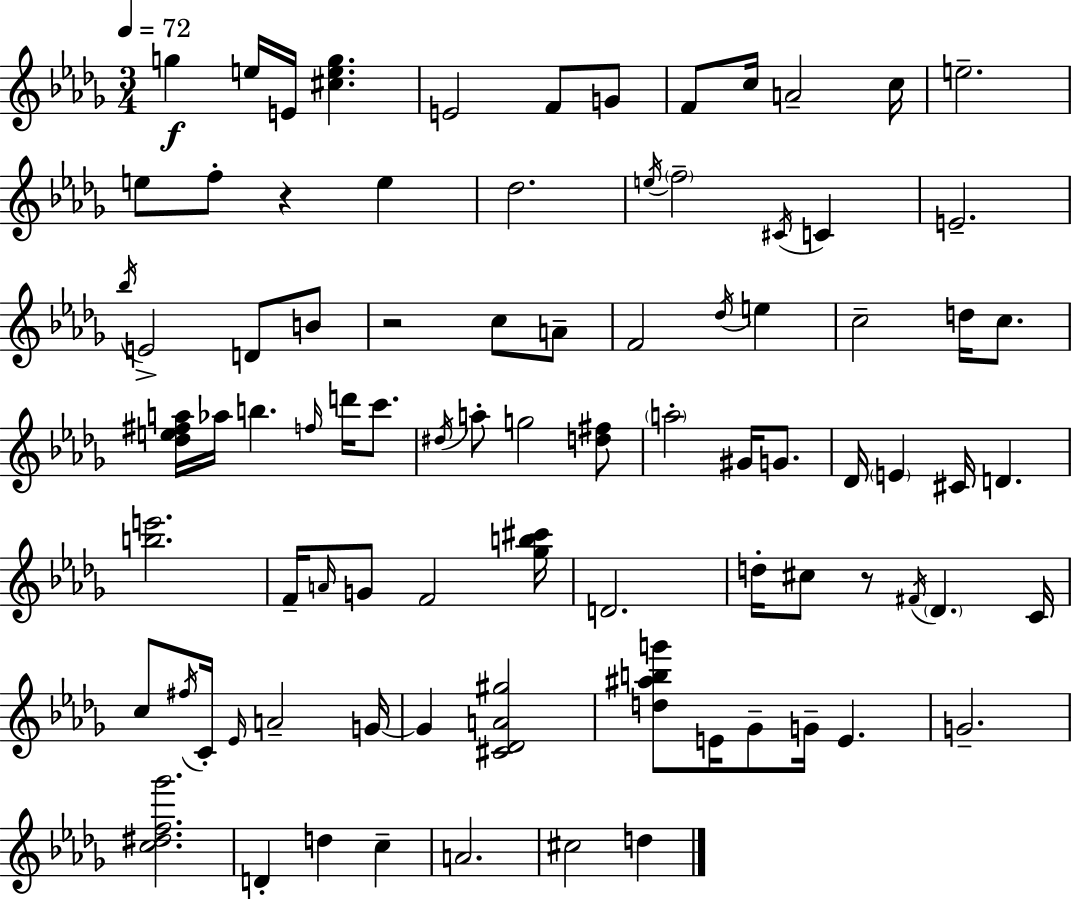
{
  \clef treble
  \numericTimeSignature
  \time 3/4
  \key bes \minor
  \tempo 4 = 72
  g''4\f e''16 e'16 <cis'' e'' g''>4. | e'2 f'8 g'8 | f'8 c''16 a'2-- c''16 | e''2.-- | \break e''8 f''8-. r4 e''4 | des''2. | \acciaccatura { e''16 } \parenthesize f''2-- \acciaccatura { cis'16 } c'4 | e'2.-- | \break \acciaccatura { bes''16 } e'2-> d'8 b'8 | r2 c''8 a'8-- | f'2 \acciaccatura { des''16 } e''4 | c''2-- d''16 c''8. | \break <des'' e'' fis'' a''>16 aes''16 b''4. \grace { f''16 } d'''16 c'''8. | \acciaccatura { dis''16 } a''8-. g''2 <d'' fis''>8 | \parenthesize a''2-. gis'16 g'8. | des'16 \parenthesize e'4 cis'16 d'4. | \break <b'' e'''>2. | f'16-- \grace { a'16 } g'8 f'2 <ges'' b'' cis'''>16 | d'2. | d''16-. cis''8 r8 \acciaccatura { fis'16 } \parenthesize des'4. c'16 | \break c''8 \acciaccatura { fis''16 } c'16-. \grace { ees'16 } a'2-- g'16~ | g'4 <cis' des' a' gis''>2 | <d'' ais'' b'' g'''>8 e'16 ges'8-- g'16-- e'4. | g'2.-- | \break <c'' dis'' f'' ges'''>2. | d'4-. d''4 c''4-- | a'2. | cis''2 d''4 | \break \bar "|."
}